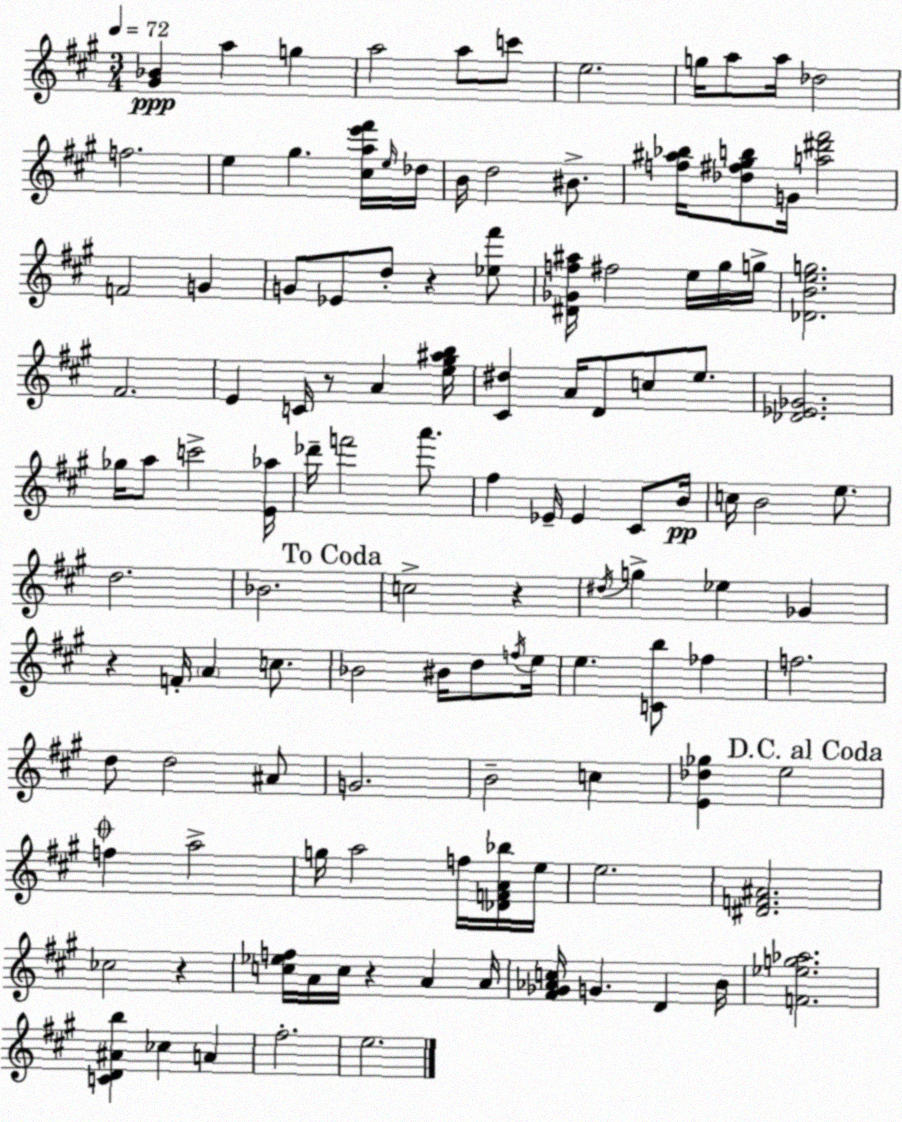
X:1
T:
M:3/4
L:1/8
Q:1/4=72
K:A
!ppp![G_B]2 a2 =g2 | a4 a =c' | e6 | =g/2 a a/2 _d4 |
=f6 | e2 g3 [cae'f']/2 {e/2} _d/2 | B/2 d4 !accent!^B3/2 | [=f^a_b]/2 [_d^fg=b] =G/2 [=a^d'^f']4 |
=F4 =G2 | =G _E .d z2 [_ef'] | [^D_G=f^a]/2 ^f4 e/2 ^g/2 !accent!=g/2 | [_DBe=g]6 |
F6 | E2 =C/2 z A2 [eg^ab]/2 | [C^d]2 A/2 =D =c e3/2 | [_D_E_G]6 |
_g/2 a !accent!=c'4 [E_a]/2 | !tenuto!_d'/2 =f'4 a'3/2 | f2 !tenuto!_E/2 _E2 C !pp!B/2 | =c/2 B4 e3/2 |
d6 | _B6 "^To Coda"| !accent!=c4 z2 | {/^d/2} !accent!=g2 _e2 _G2 |
z2 .=F/2 A2 =c3/2 | _B4 ^B/2 d {/=f/2} e/2 | e3 [=Cb] _f2 | =f6 |
d d4 ^A | =G6 | !tenuto!B4 =c2 | [E_d_g]2 e4 "^D.C. al Coda"|
!coda!=f2 !accent!a4 | =g/2 a4 =f/2 [_D=FA_b]/2 e/2 | e6 | [^D=F^A]6 |
_c4 z2 | [=c_e=f]/2 A/2 =c/2 z2 A2 A/2 | [F_G_A=c]/2 =G3 D2 B/2 | [=F_e=g_a]6 |
[=CD^Ab]2 _c2 =A2 | .f6 | e6 |]